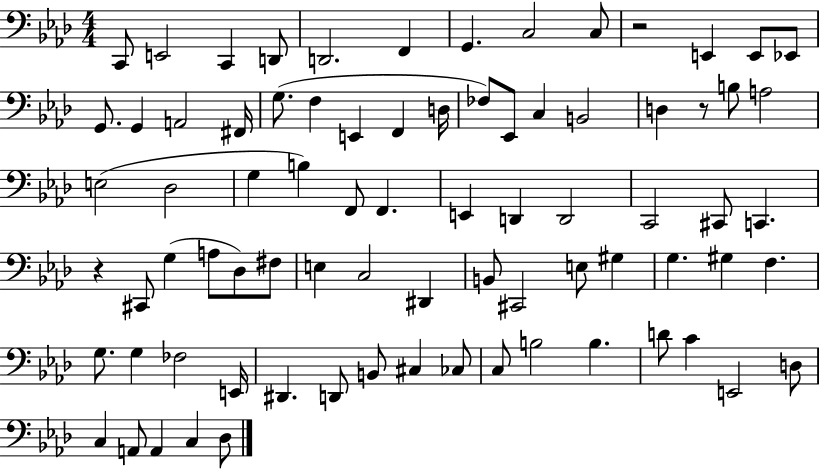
C2/e E2/h C2/q D2/e D2/h. F2/q G2/q. C3/h C3/e R/h E2/q E2/e Eb2/e G2/e. G2/q A2/h F#2/s G3/e. F3/q E2/q F2/q D3/s Fb3/e Eb2/e C3/q B2/h D3/q R/e B3/e A3/h E3/h Db3/h G3/q B3/q F2/e F2/q. E2/q D2/q D2/h C2/h C#2/e C2/q. R/q C#2/e G3/q A3/e Db3/e F#3/e E3/q C3/h D#2/q B2/e C#2/h E3/e G#3/q G3/q. G#3/q F3/q. G3/e. G3/q Fb3/h E2/s D#2/q. D2/e B2/e C#3/q Cb3/e C3/e B3/h B3/q. D4/e C4/q E2/h D3/e C3/q A2/e A2/q C3/q Db3/e